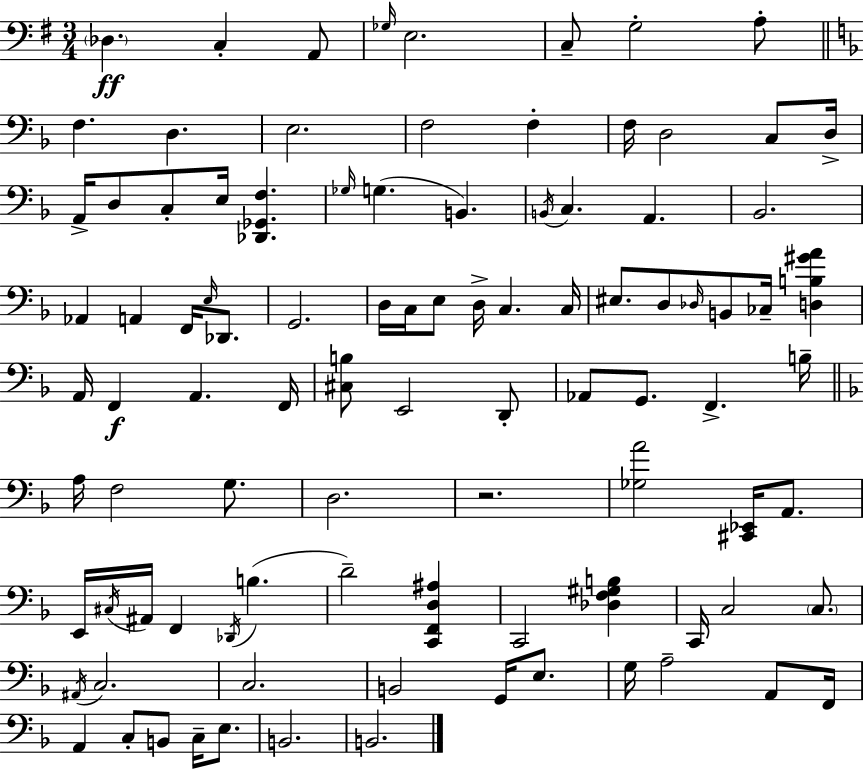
{
  \clef bass
  \numericTimeSignature
  \time 3/4
  \key e \minor
  \parenthesize des4.\ff c4-. a,8 | \grace { ges16 } e2. | c8-- g2-. a8-. | \bar "||" \break \key f \major f4. d4. | e2. | f2 f4-. | f16 d2 c8 d16-> | \break a,16-> d8 c8-. e16 <des, ges, f>4. | \grace { ges16 }( g4. b,4.) | \acciaccatura { b,16 } c4. a,4. | bes,2. | \break aes,4 a,4 f,16 \grace { e16 } des,8. | g,2. | d16 c16 e8 d16-> c4. c16 | eis8. d8 \grace { des16 } b,8 ces16-- <d b gis' a'>4 | \break a,16 f,4\f a,4. f,16 | <cis b>8 e,2 d,8-. | aes,8 g,8. f,4.-> b16-- | \bar "||" \break \key f \major a16 f2 g8. | d2. | r2. | <ges a'>2 <cis, ees,>16 a,8. | \break e,16 \acciaccatura { cis16 } ais,16 f,4 \acciaccatura { des,16 }( b4. | d'2--) <c, f, d ais>4 | c,2 <des f gis b>4 | c,16 c2 \parenthesize c8. | \break \acciaccatura { ais,16 } c2. | c2. | b,2 g,16 e8. | g16 a2-- a,8 f,16 | \break a,4 c8-. b,8 c16-- e8. | b,2. | b,2. | \bar "|."
}